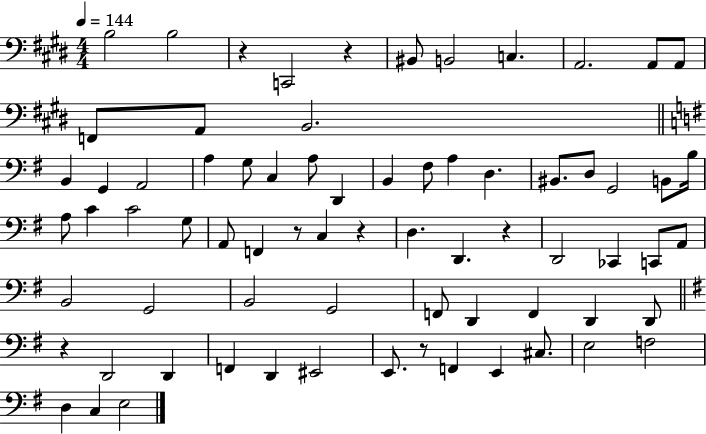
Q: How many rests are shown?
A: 7